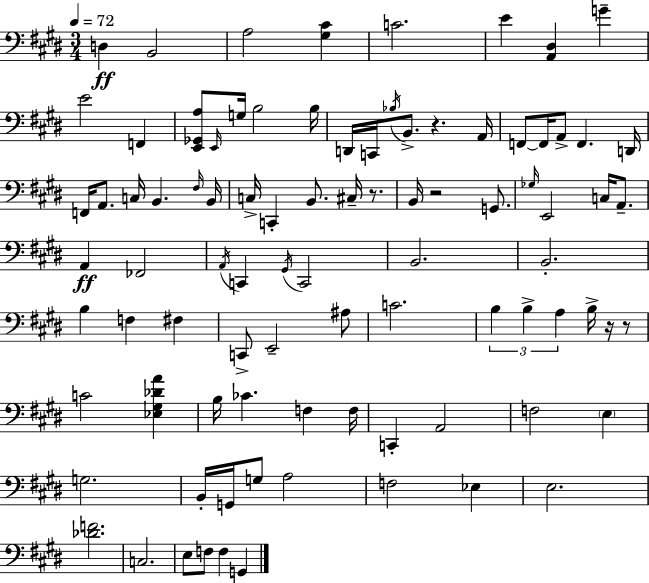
X:1
T:
M:3/4
L:1/8
Q:1/4=72
K:E clef=bass
!ff!=D,2 B,,4 | A,4 [G,C]2 | =C6 | E2 [A,,D,]2 !tenuto!=G2 |
E4 =F,,2 | [E,,_G,,A,] {E,,/2} =G,/2 B,4 B,/2 | =D,,/2 =C,,/2 {/_B,/2} !accent!=B,,3/2 z3 A,,/2 | =F,,- =F,,/2 !accent!A,, =F,,3 =D,,/2 |
=F,,/2 A,,3/2 =C,/2 B,,3 {^F,/2} B,,/2 | !accent!=C,/2 .=C,,2 B,,3/2 !tenuto!^C,/2 z3/2 | B,,/2 z4 =G,,3/2 | {_G,/2} E,,4 =C,/2 !tenuto!A,,3/2 |
!ff!A,,2 _F,,4 | {/A,,/2} =C,,2 {/G,,/2} =C,,4 | B,,6 | .B,,6 |
B,2 =F,2 ^F,2 | !accent!=C,, !tenuto!E,,4 ^A, | =C6 | (3B,2 !accent!B,2 A,2 !accent!B,/2 z/2 z |
=C4 [_E,G,_DA]2 | B,/2 _C3 =F,2 =F,/2 | .=C,,2 A,,4 | =F,4 E,2 |
=G,6 | .B,,/2 =G,,/2 =G, A,4 | =F,4 _E,2 | E,6 |
[_D=F]6 | =C,6 | E, =F, =F,2 =G,,2 |]